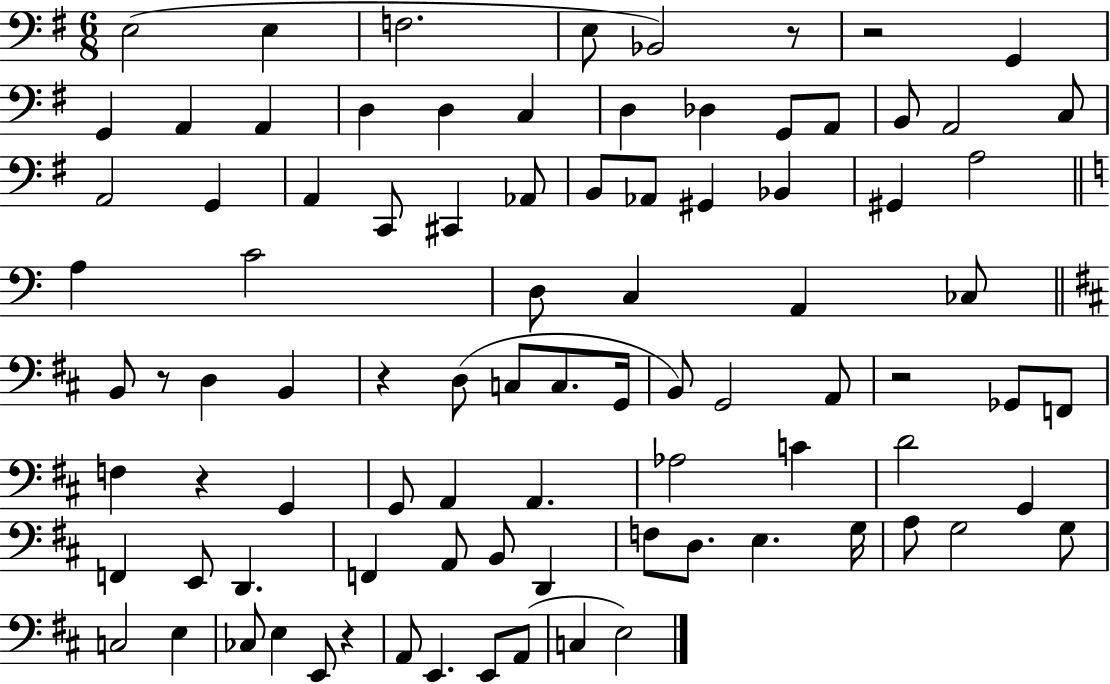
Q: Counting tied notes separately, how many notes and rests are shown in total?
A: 90